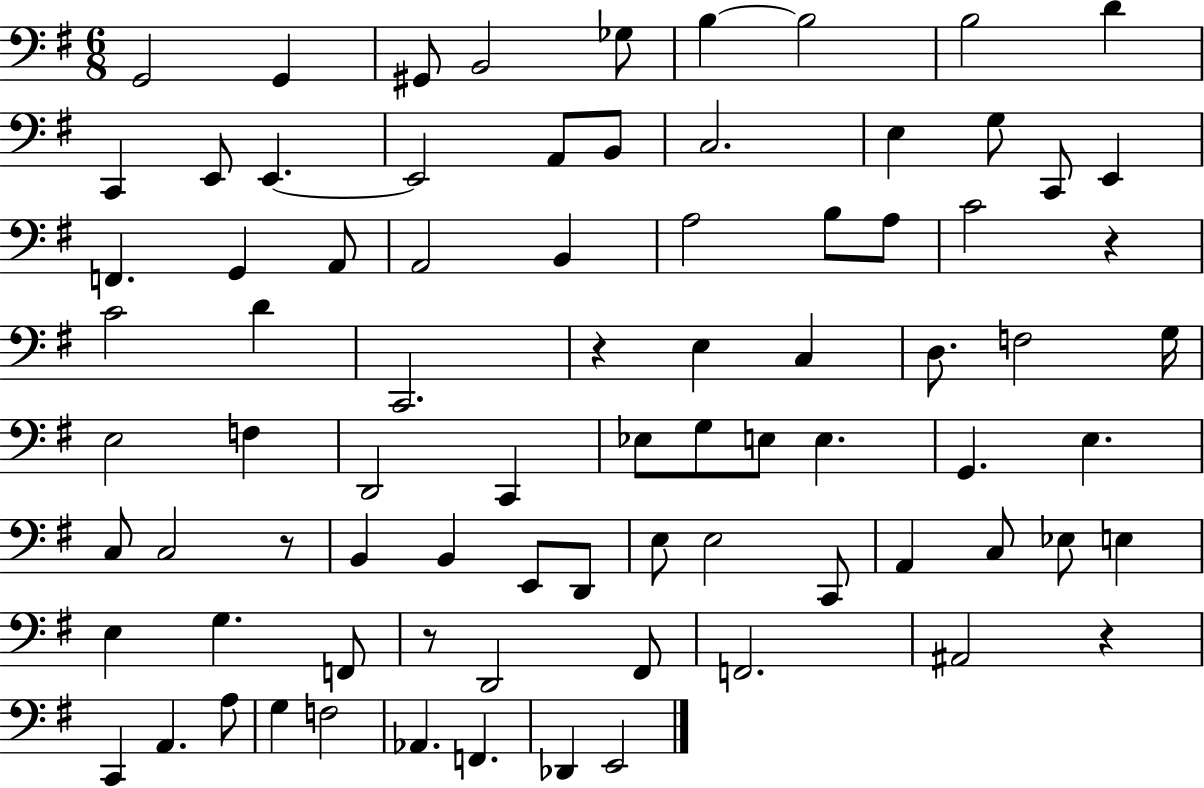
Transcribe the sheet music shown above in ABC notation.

X:1
T:
M:6/8
L:1/8
K:G clef=bass
G,,4 G,,2 | ^G,, B,,4 _G, | B,2- B,4 | B,4 D2 |
C,,2 E,, E,,3- | E,,4 A,, B,, | C,6 | E,2 G, C,, E,,2 |
=F,,3 G,,2 A,, | A,,4 B,,2 | A,4 B, A, | C4 z2 |
C4 D2 | C,,6 | z2 E,2 C,2 | D,3/2 =F,4 G,/2 |
E,4 =F,2 | D,,4 C,,2 | _E, G, =E, =E,3 | G,,3 E,3 |
C, C,4 z | B,,2 B,,2 E,, D,, | E, E,4 C,, | A,,2 C, _E, =E,2 |
E,2 G,3 =F,, | z D,,4 F,, | =F,,6 | ^A,,4 z2 |
C,,2 A,,3 A, | G,2 =F,4 | _A,,3 =F,,3 | _D,,2 E,,4 |]